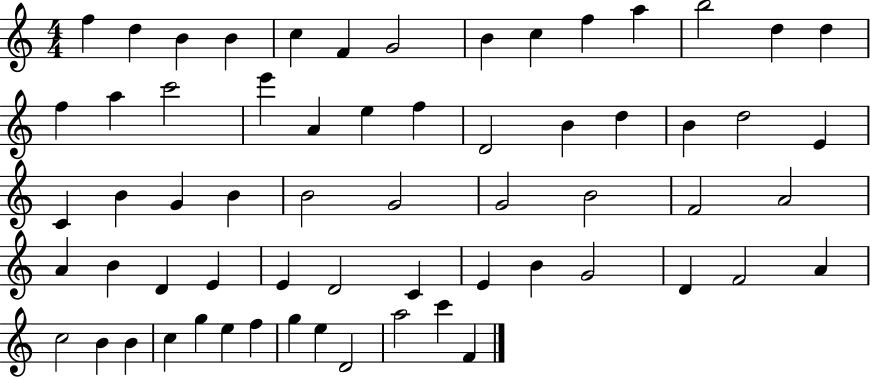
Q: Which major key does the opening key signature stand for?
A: C major